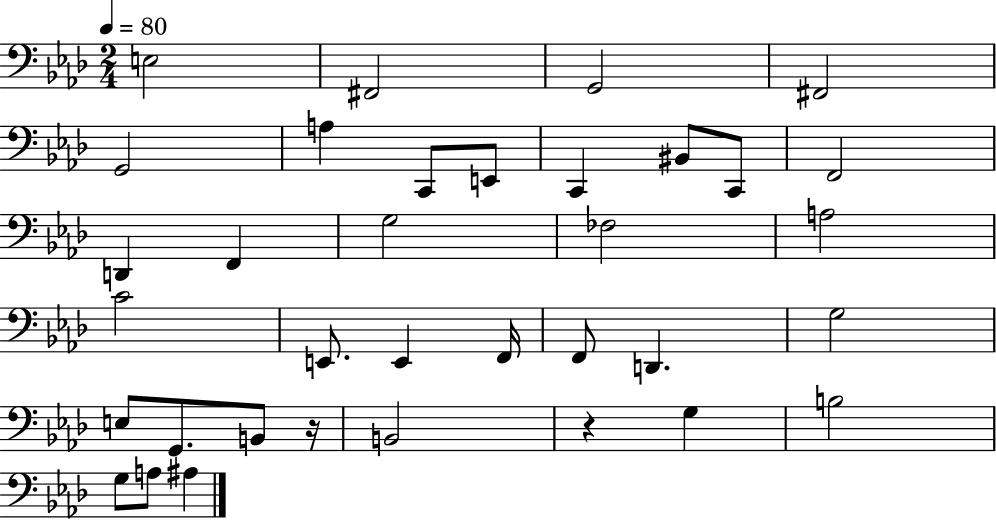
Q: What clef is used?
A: bass